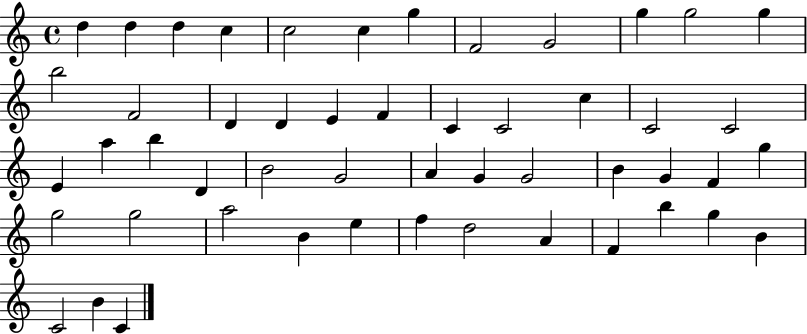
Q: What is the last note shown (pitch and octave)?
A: C4